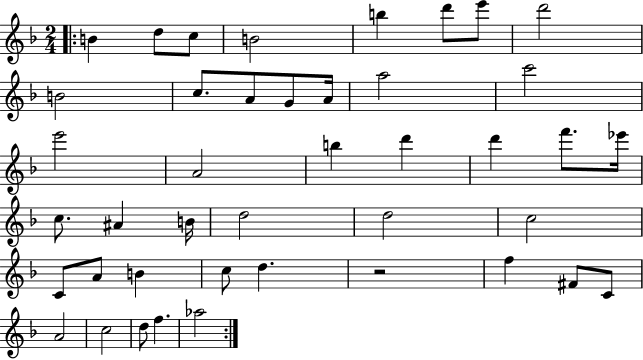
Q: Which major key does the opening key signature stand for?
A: F major